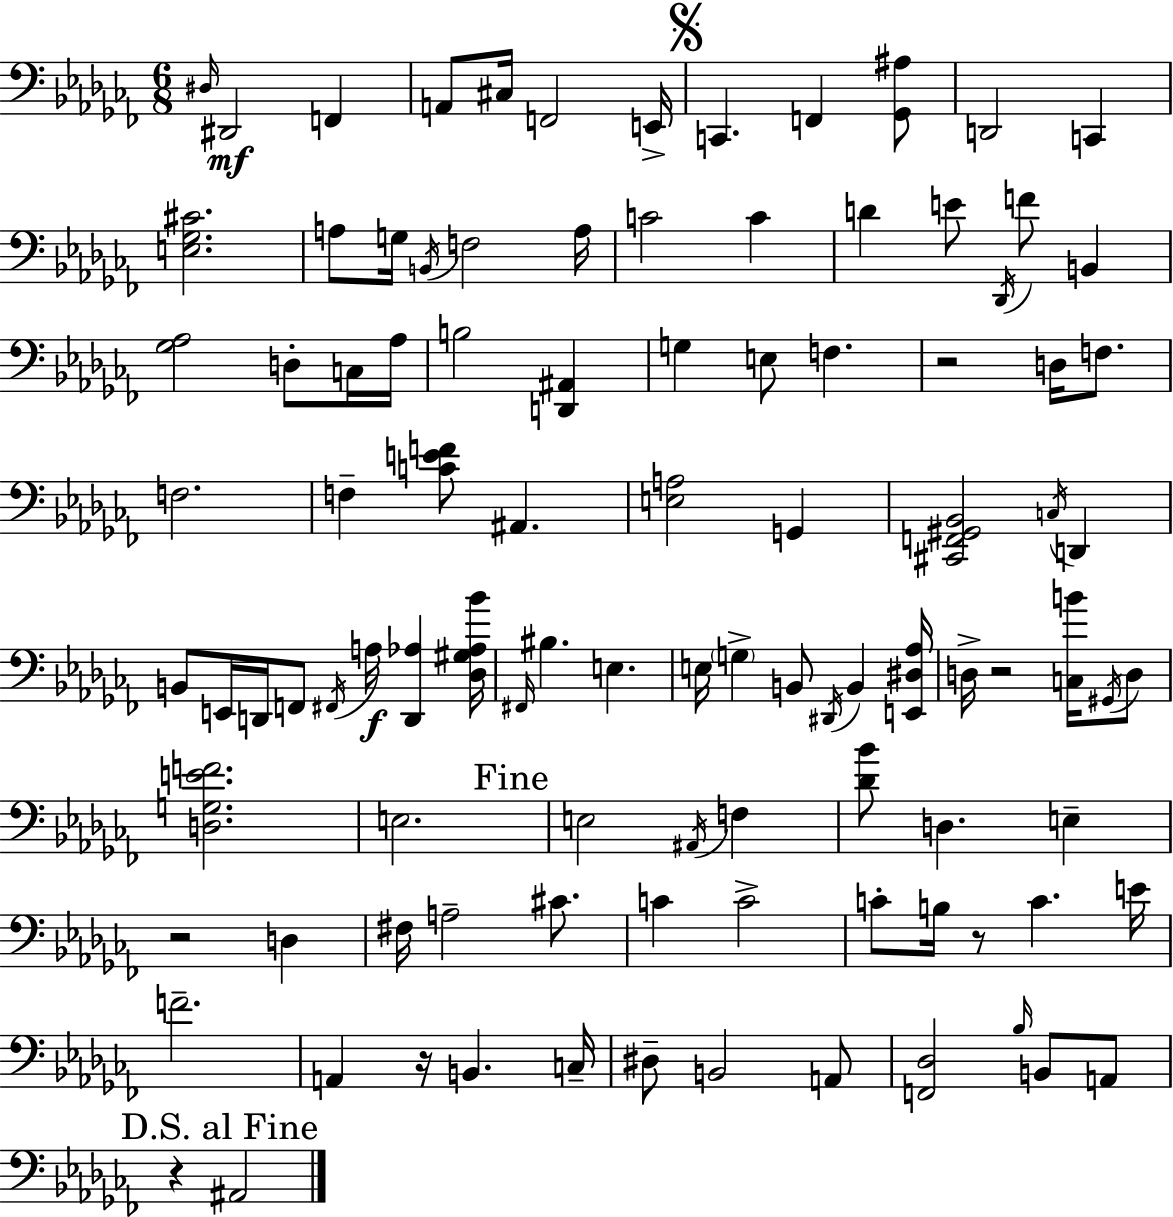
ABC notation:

X:1
T:
M:6/8
L:1/8
K:Abm clef=bass
{^D,/2} !mf!^D,,4 =F,,2 | =A,, ^C,/2 =F,,4 !accent!=E,,/2 !segno!| =C,,3 =F,,2 [G,,^A,] | =D,,4 =C,,2 |
[=E,G,^C]6 | =A, =G,/2 {/=B,,/2} =F,4 =A,/2 | =C4 =C2 | =D2 =E {/_D,,/2} =F =B,,2 |
[G,A,]4 .=D, =C,/2 A,/2 | =B,4 [=D,,^A,,]2 | =G,2 =E, =F,3 | z4 =D,/2 =F,3/2 |
=F,6 | !tenuto!=F,2 [=C=E=F] ^A,,3 | [=E,=A,]4 =G,,2 | [^C,,=F,,^G,,B,,]4 {/=C,/2} =D,,2 |
=B,, =E,,/2 =D,,/2 =F,, {/^F,,/2} !f!=A,/2 [=D,,_A,]2 [_D,^G,_A,_B]/2 | {^F,,/2} ^B,3 =E,3 | =E,/2 !accent!=G,2 =B,, {/^D,,/2} =B,,2 [=E,,^D,A,]/2 | !accent!=D,/2 z4 [=C,=B]/2 {/^G,,/2} =D, |
[=D,=G,=E=F]6 | =E,6 "^Fine"| =E,4 {/^A,,/2} =F,2 | [DB] =D,3 !tenuto!=E,2 |
z4 =D,2 | ^F,/2 !tenuto!=A,4 ^C3/2 | =C2 !accent!=C4 | .=C =B,/2 z =C3 =E/2 |
!tenuto!=F6 | =A,,2 z/2 =B,,3 !tenuto!=C,/2 | !tenuto!^D, =B,,4 =A,, | [=F,,D,]4 {B,/2} =B,, =A,, |
z2 ^A,,4 "^D.S. al Fine"|]